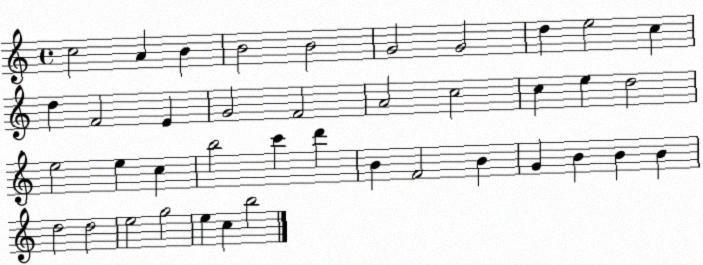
X:1
T:
M:C
L:1/8
K:C
c4 A2 B2 | B4 B4 | G4 G4 | d2 e4 c2 |
d2 F4 E2 | G4 F4 | A4 c4 | c2 e2 d4 |
e4 e2 c2 | b4 c'2 d'2 | B2 F4 B2 | G2 B2 B2 B2 |
d4 d4 | e4 g4 | e2 c2 b4 |]